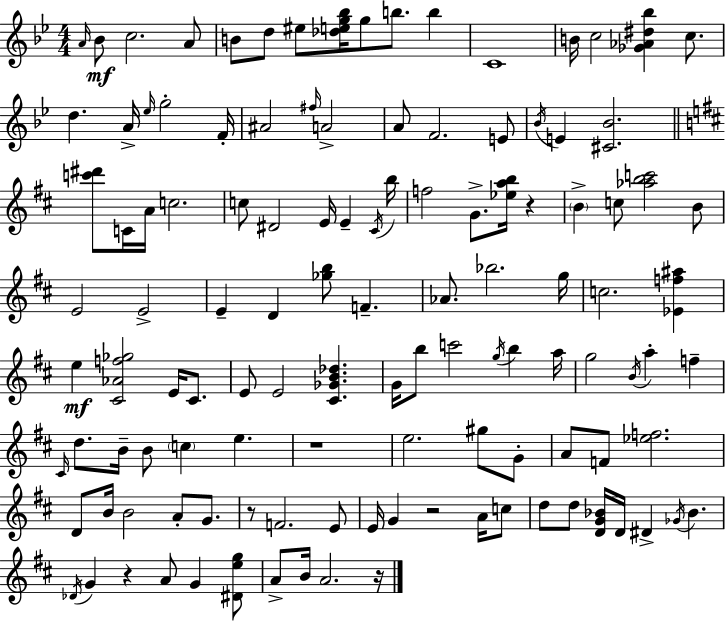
{
  \clef treble
  \numericTimeSignature
  \time 4/4
  \key bes \major
  \grace { a'16 }\mf bes'8 c''2. a'8 | b'8 d''8 eis''8 <des'' e'' g'' bes''>16 g''8 b''8. b''4 | c'1 | b'16 c''2 <ges' aes' dis'' bes''>4 c''8. | \break d''4. a'16-> \grace { ees''16 } g''2-. f'16-. | ais'2 \grace { fis''16 } a'2-> | a'8 f'2. e'8 | \acciaccatura { bes'16 } e'4 <cis' bes'>2. | \break \bar "||" \break \key d \major <c''' dis'''>8 c'16 a'16 c''2. | c''8 dis'2 e'16 e'4-- \acciaccatura { cis'16 } b''16 | f''2 g'8.-> <ees'' a'' b''>16 r4 | \parenthesize b'4-> c''8 <aes'' b'' c'''>2 b'8 | \break e'2 e'2-> | e'4-- d'4 <ges'' b''>8 f'4.-- | aes'8. bes''2. g''16 | c''2. <ees' f'' ais''>4 | \break e''4\mf <cis' aes' f'' ges''>2 e'16 cis'8. | e'8 e'2 <cis' ges' b' des''>4. | g'16 b''8 c'''2 \acciaccatura { g''16 } b''4 a''16 | g''2 \acciaccatura { b'16 } a''4-. f''4-- | \break \grace { cis'16 } d''8. b'16-- b'8 \parenthesize c''4 e''4. | r1 | e''2. gis''8 g'8-. | a'8 f'8 <ees'' f''>2. | \break d'8 b'16 b'2 a'8-. g'8. | r8 f'2. e'8 | e'16 g'4 r2 a'16 c''8 | d''8 d''8 <d' g' bes'>16 d'16 dis'4-> \acciaccatura { ges'16 } bes'4. | \break \acciaccatura { des'16 } g'4 r4 a'8 g'4 <dis' e'' g''>8 | a'8-> b'16 a'2. r16 | \bar "|."
}